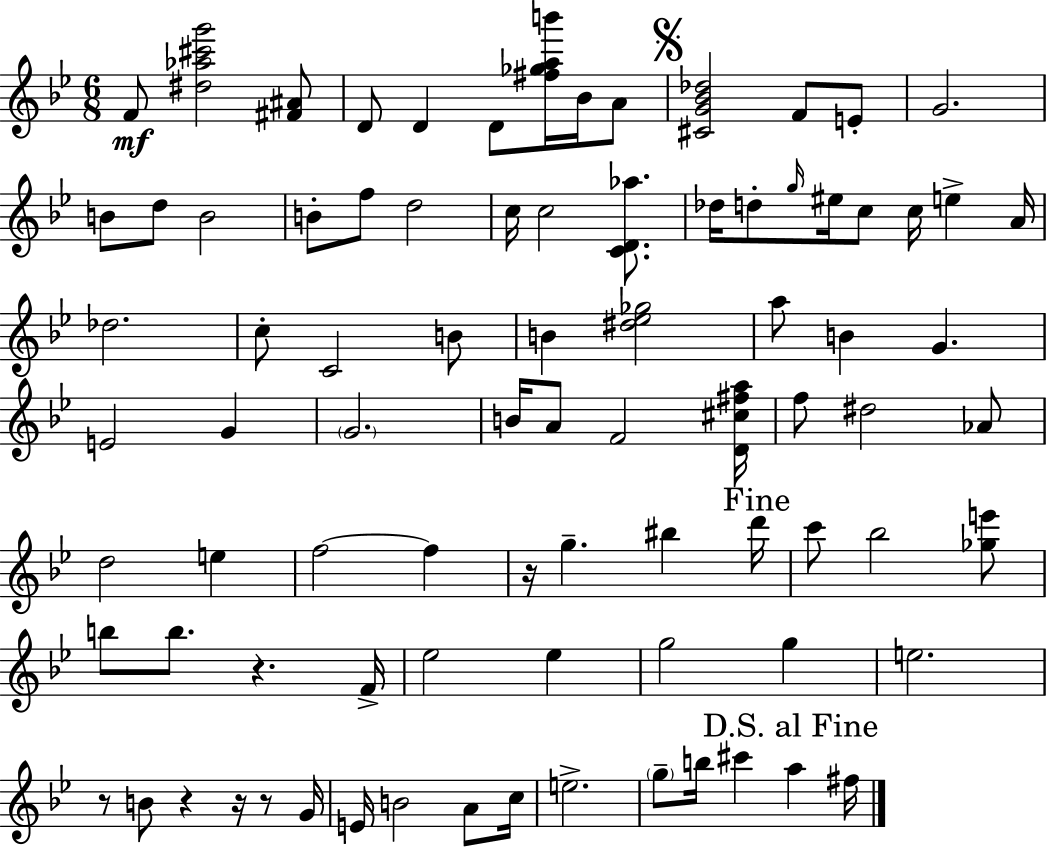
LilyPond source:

{
  \clef treble
  \numericTimeSignature
  \time 6/8
  \key g \minor
  f'8\mf <dis'' aes'' cis''' g'''>2 <fis' ais'>8 | d'8 d'4 d'8 <fis'' ges'' a'' b'''>16 bes'16 a'8 | \mark \markup { \musicglyph "scripts.segno" } <cis' g' bes' des''>2 f'8 e'8-. | g'2. | \break b'8 d''8 b'2 | b'8-. f''8 d''2 | c''16 c''2 <c' d' aes''>8. | des''16 d''8-. \grace { g''16 } eis''16 c''8 c''16 e''4-> a'16 | \break des''2. | c''8-. c'2 b'8 | b'4 <dis'' ees'' ges''>2 | a''8 b'4 g'4. | \break e'2 g'4 | \parenthesize g'2. | b'16 a'8 f'2 <d' cis'' fis'' a''>16 | f''8 dis''2 aes'8 | \break d''2 e''4 | f''2~ f''4 | r16 g''4.-- bis''4 d'''16 | \once \override Score.RehearsalMark.break-visibility = #begin-of-line-invisible \once \override Score.RehearsalMark.self-alignment-X = #RIGHT \mark "Fine" c'''8 bes''2 <ges'' e'''>8 | \break b''8 b''8. r4. f'16-> | ees''2 ees''4 | g''2 g''4 | e''2. | \break r8 b'8 r4 r16 r8 g'16 | e'16 b'2 a'8 c''16 | e''2.-> | \parenthesize g''8-- b''16 cis'''4 a''4 fis''16 | \break \once \override Score.RehearsalMark.break-visibility = #begin-of-line-invisible \once \override Score.RehearsalMark.self-alignment-X = #RIGHT \mark "D.S. al Fine" \bar "|."
}